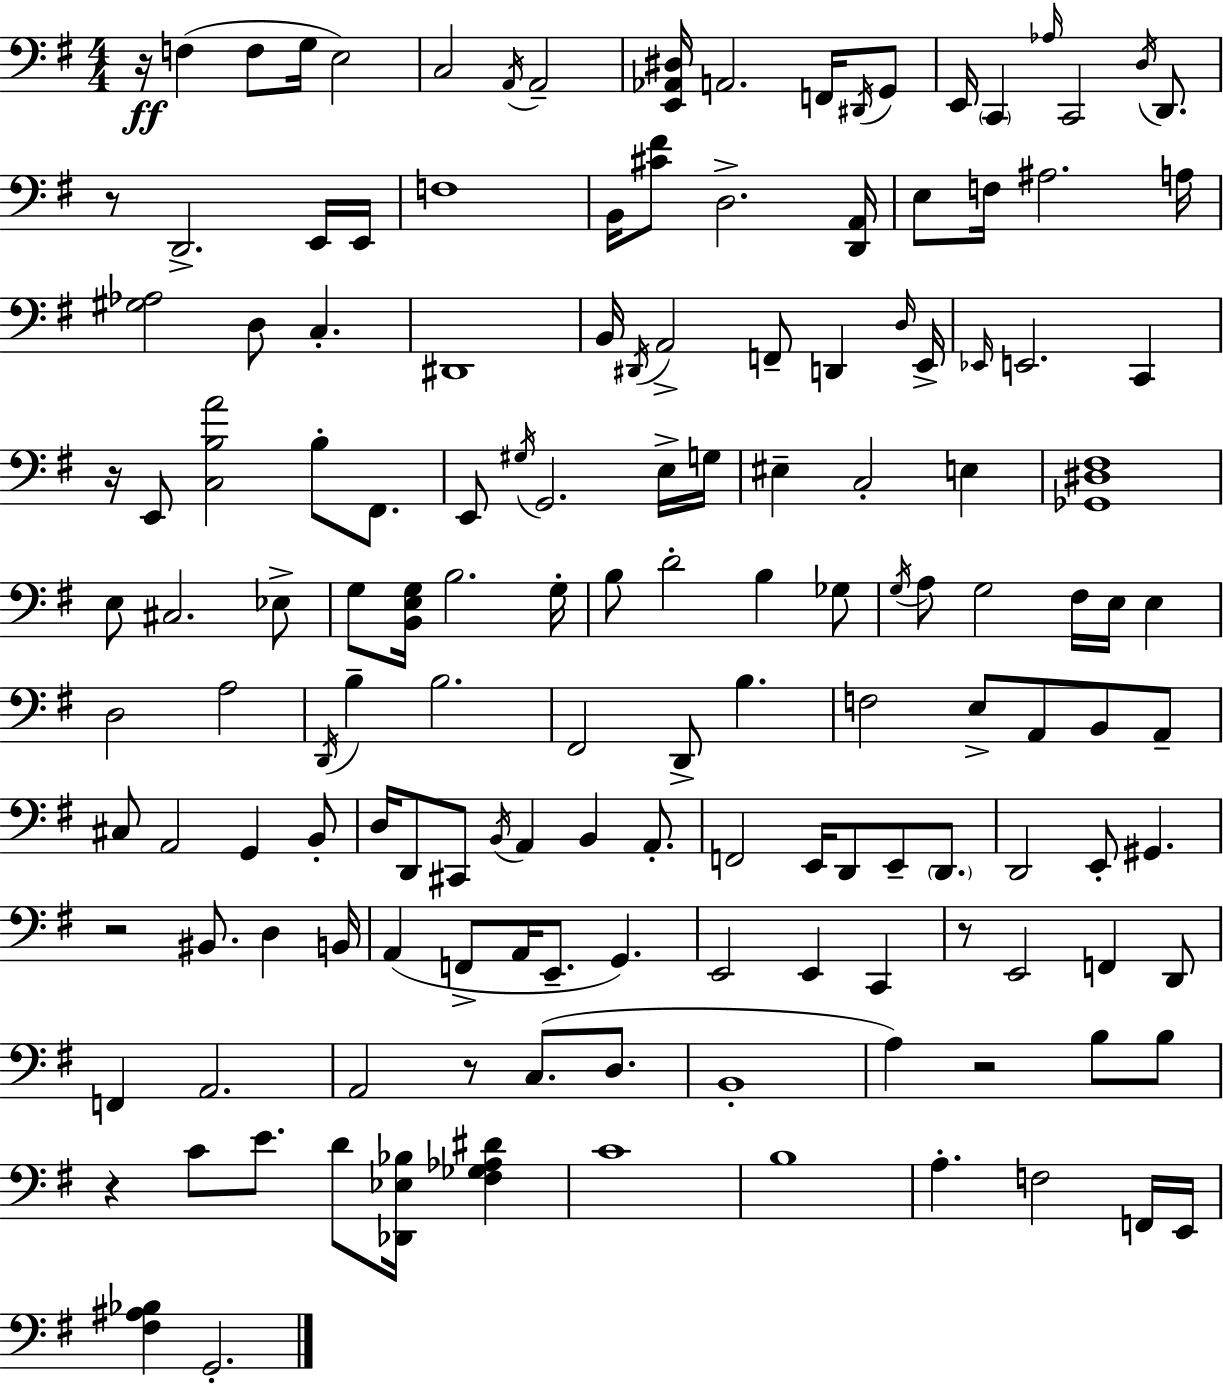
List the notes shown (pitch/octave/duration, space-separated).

R/s F3/q F3/e G3/s E3/h C3/h {A2/s} A2/h [E2,Ab2,D#3]/s A2/h. F2/s {D#2/s} G2/e E2/s C2/q {Ab3/s} C2/h {D3/s} D2/e. R/e D2/h. E2/s E2/s F3/w B2/s [C#4,F#4]/e D3/h. [D2,A2]/s E3/e F3/s A#3/h. A3/s [G#3,Ab3]/h D3/e C3/q. D#2/w B2/s {D#2/s} A2/h F2/e D2/q {D3/s} E2/s {Eb2/s} E2/h. C2/q R/s E2/e [C3,B3,A4]/h B3/e F#2/e. E2/e {G#3/s} G2/h. E3/s G3/s E#3/q C3/h E3/q [Gb2,D#3,F#3]/w E3/e C#3/h. Eb3/e G3/e [B2,E3,G3]/s B3/h. G3/s B3/e D4/h B3/q Gb3/e {G3/s} A3/e G3/h F#3/s E3/s E3/q D3/h A3/h {D2/s} B3/q B3/h. F#2/h D2/e B3/q. F3/h E3/e A2/e B2/e A2/e C#3/e A2/h G2/q B2/e D3/s D2/e C#2/e {B2/s} A2/q B2/q A2/e. F2/h E2/s D2/e E2/e D2/e. D2/h E2/e G#2/q. R/h B#2/e. D3/q B2/s A2/q F2/e A2/s E2/e. G2/q. E2/h E2/q C2/q R/e E2/h F2/q D2/e F2/q A2/h. A2/h R/e C3/e. D3/e. B2/w A3/q R/h B3/e B3/e R/q C4/e E4/e. D4/e [Db2,Eb3,Bb3]/s [F#3,Gb3,Ab3,D#4]/q C4/w B3/w A3/q. F3/h F2/s E2/s [F#3,A#3,Bb3]/q G2/h.